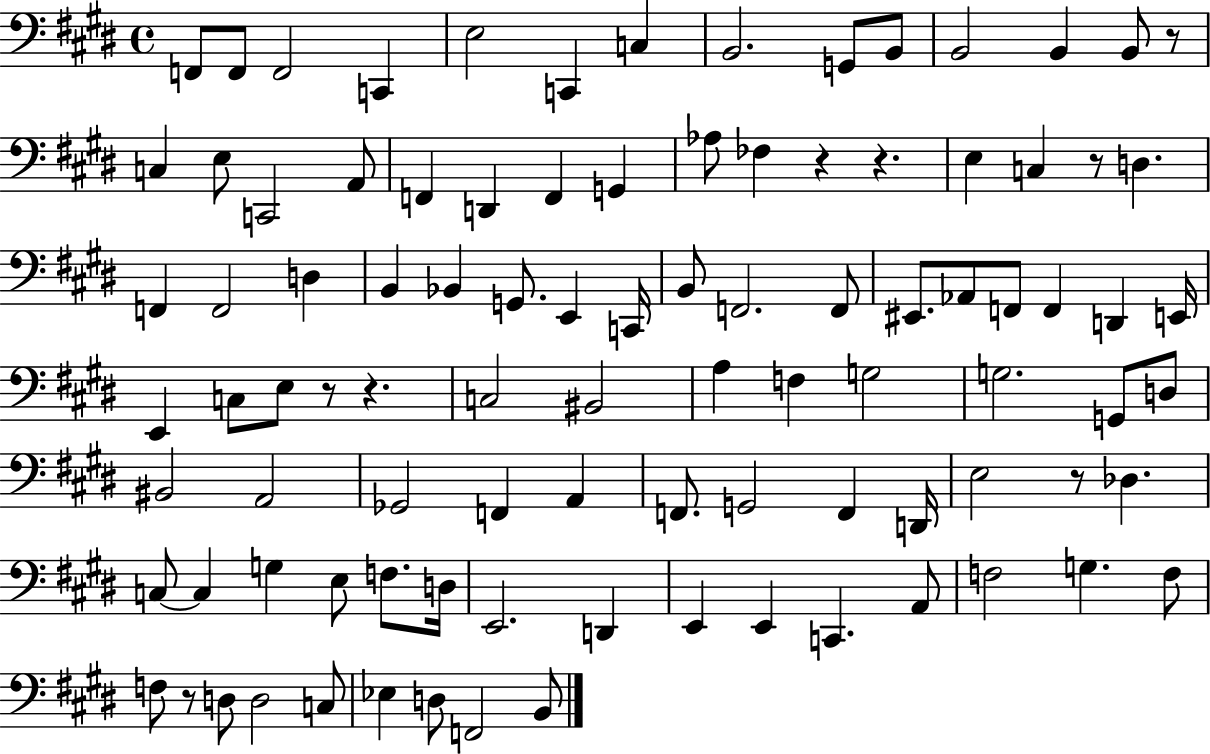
{
  \clef bass
  \time 4/4
  \defaultTimeSignature
  \key e \major
  f,8 f,8 f,2 c,4 | e2 c,4 c4 | b,2. g,8 b,8 | b,2 b,4 b,8 r8 | \break c4 e8 c,2 a,8 | f,4 d,4 f,4 g,4 | aes8 fes4 r4 r4. | e4 c4 r8 d4. | \break f,4 f,2 d4 | b,4 bes,4 g,8. e,4 c,16 | b,8 f,2. f,8 | eis,8. aes,8 f,8 f,4 d,4 e,16 | \break e,4 c8 e8 r8 r4. | c2 bis,2 | a4 f4 g2 | g2. g,8 d8 | \break bis,2 a,2 | ges,2 f,4 a,4 | f,8. g,2 f,4 d,16 | e2 r8 des4. | \break c8~ c4 g4 e8 f8. d16 | e,2. d,4 | e,4 e,4 c,4. a,8 | f2 g4. f8 | \break f8 r8 d8 d2 c8 | ees4 d8 f,2 b,8 | \bar "|."
}